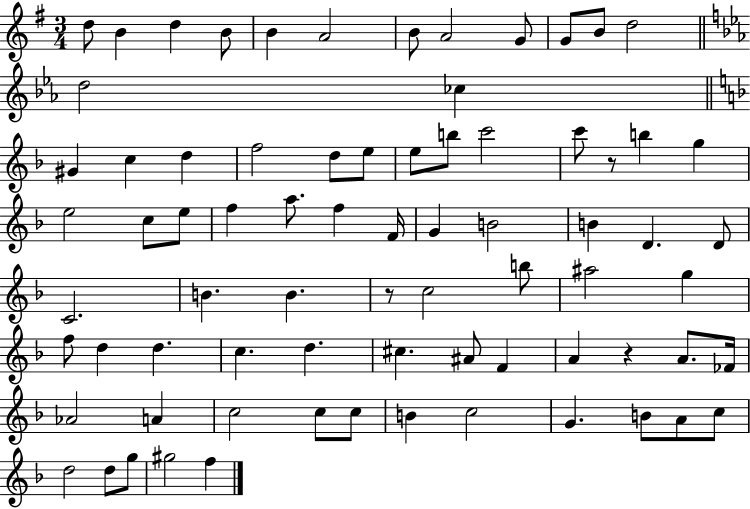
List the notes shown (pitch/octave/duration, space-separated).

D5/e B4/q D5/q B4/e B4/q A4/h B4/e A4/h G4/e G4/e B4/e D5/h D5/h Cb5/q G#4/q C5/q D5/q F5/h D5/e E5/e E5/e B5/e C6/h C6/e R/e B5/q G5/q E5/h C5/e E5/e F5/q A5/e. F5/q F4/s G4/q B4/h B4/q D4/q. D4/e C4/h. B4/q. B4/q. R/e C5/h B5/e A#5/h G5/q F5/e D5/q D5/q. C5/q. D5/q. C#5/q. A#4/e F4/q A4/q R/q A4/e. Fb4/s Ab4/h A4/q C5/h C5/e C5/e B4/q C5/h G4/q. B4/e A4/e C5/e D5/h D5/e G5/e G#5/h F5/q